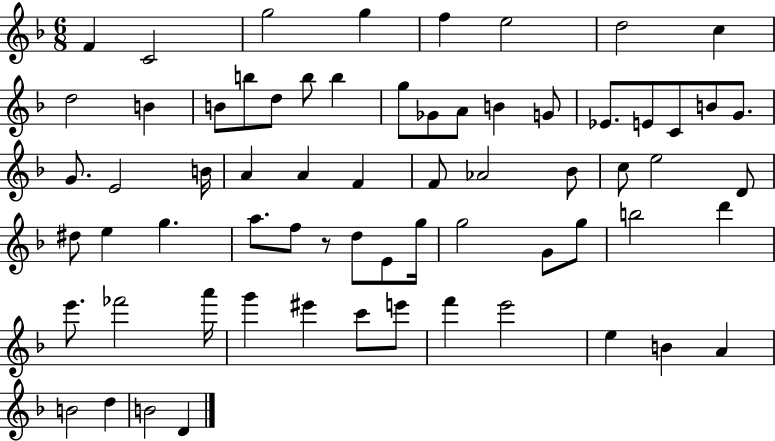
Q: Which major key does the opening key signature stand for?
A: F major